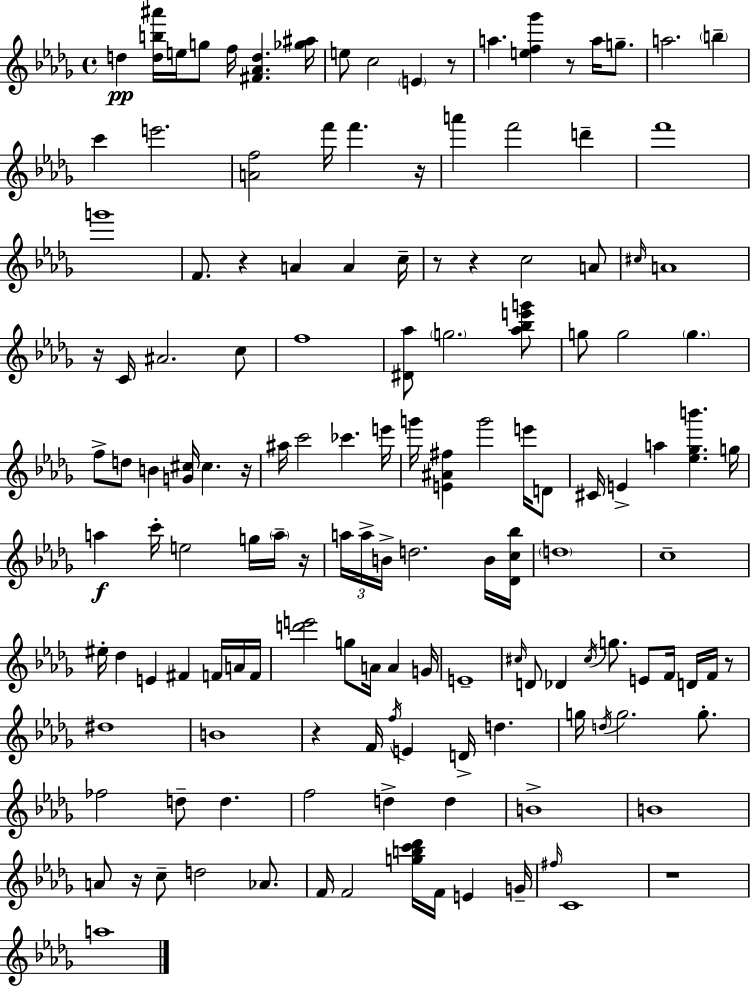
D5/q [D5,B5,A#6]/s E5/s G5/e F5/s [F#4,Ab4,D5]/q. [Gb5,A#5]/s E5/e C5/h E4/q R/e A5/q. [E5,F5,Gb6]/q R/e A5/s G5/e. A5/h. B5/q C6/q E6/h. [A4,F5]/h F6/s F6/q. R/s A6/q F6/h D6/q F6/w G6/w F4/e. R/q A4/q A4/q C5/s R/e R/q C5/h A4/e {C#5/s} A4/w R/s C4/s A#4/h. C5/e F5/w [D#4,Ab5]/e G5/h. [Ab5,Bb5,E6,G6]/e G5/e G5/h G5/q. F5/e D5/e B4/q [G4,C#5]/s C#5/q. R/s A#5/s C6/h Cb6/q. E6/s G6/s [E4,A#4,F#5]/q G6/h E6/s D4/e C#4/s E4/q A5/q [Eb5,Gb5,B6]/q. G5/s A5/q C6/s E5/h G5/s A5/s R/s 3(A5/s A5/s B4/s) D5/h. B4/s [Db4,C5,Bb5]/s D5/w C5/w E#5/s Db5/q E4/q F#4/q F4/s A4/s F4/s [D6,E6]/h G5/e A4/s A4/q G4/s E4/w {C#5/s} D4/e Db4/q {C#5/s} G5/e. E4/e F4/s D4/s F4/s R/e D#5/w B4/w R/q F4/s {F5/s} E4/q D4/s D5/q. G5/s {D5/s} G5/h. G5/e. Fb5/h D5/e D5/q. F5/h D5/q D5/q B4/w B4/w A4/e R/s C5/e D5/h Ab4/e. F4/s F4/h [G5,B5,C6,Db6]/s F4/s E4/q G4/s {F#5/s} C4/w R/w A5/w